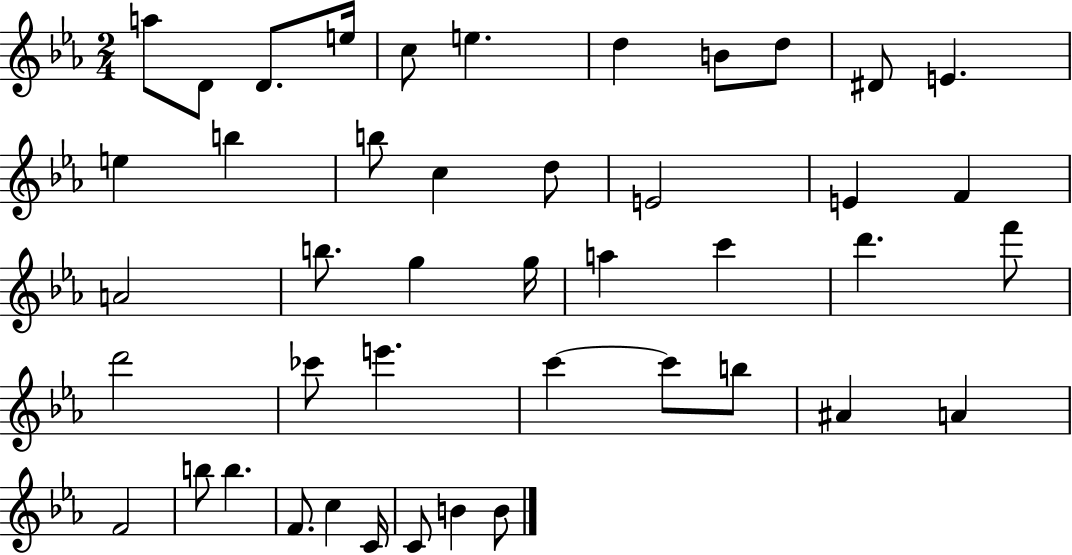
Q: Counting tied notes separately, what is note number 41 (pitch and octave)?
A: C4